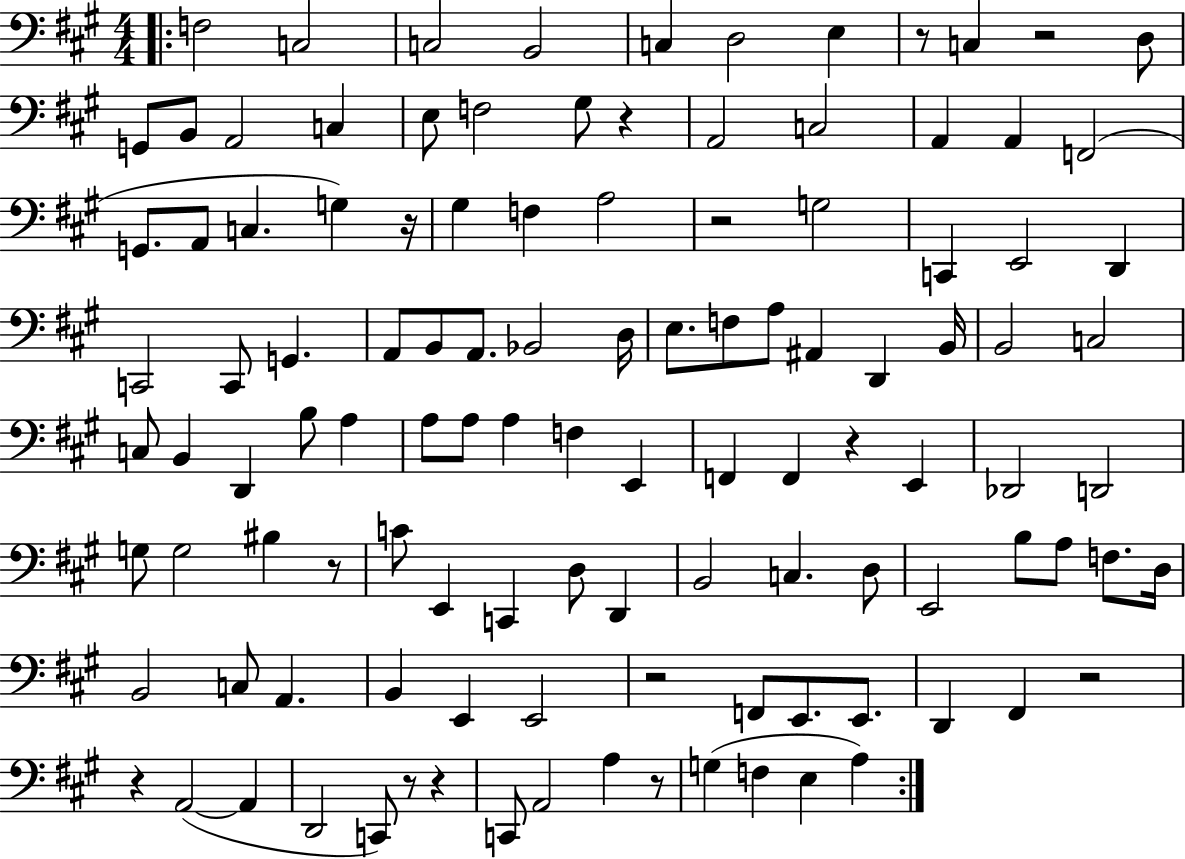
F3/h C3/h C3/h B2/h C3/q D3/h E3/q R/e C3/q R/h D3/e G2/e B2/e A2/h C3/q E3/e F3/h G#3/e R/q A2/h C3/h A2/q A2/q F2/h G2/e. A2/e C3/q. G3/q R/s G#3/q F3/q A3/h R/h G3/h C2/q E2/h D2/q C2/h C2/e G2/q. A2/e B2/e A2/e. Bb2/h D3/s E3/e. F3/e A3/e A#2/q D2/q B2/s B2/h C3/h C3/e B2/q D2/q B3/e A3/q A3/e A3/e A3/q F3/q E2/q F2/q F2/q R/q E2/q Db2/h D2/h G3/e G3/h B#3/q R/e C4/e E2/q C2/q D3/e D2/q B2/h C3/q. D3/e E2/h B3/e A3/e F3/e. D3/s B2/h C3/e A2/q. B2/q E2/q E2/h R/h F2/e E2/e. E2/e. D2/q F#2/q R/h R/q A2/h A2/q D2/h C2/e R/e R/q C2/e A2/h A3/q R/e G3/q F3/q E3/q A3/q